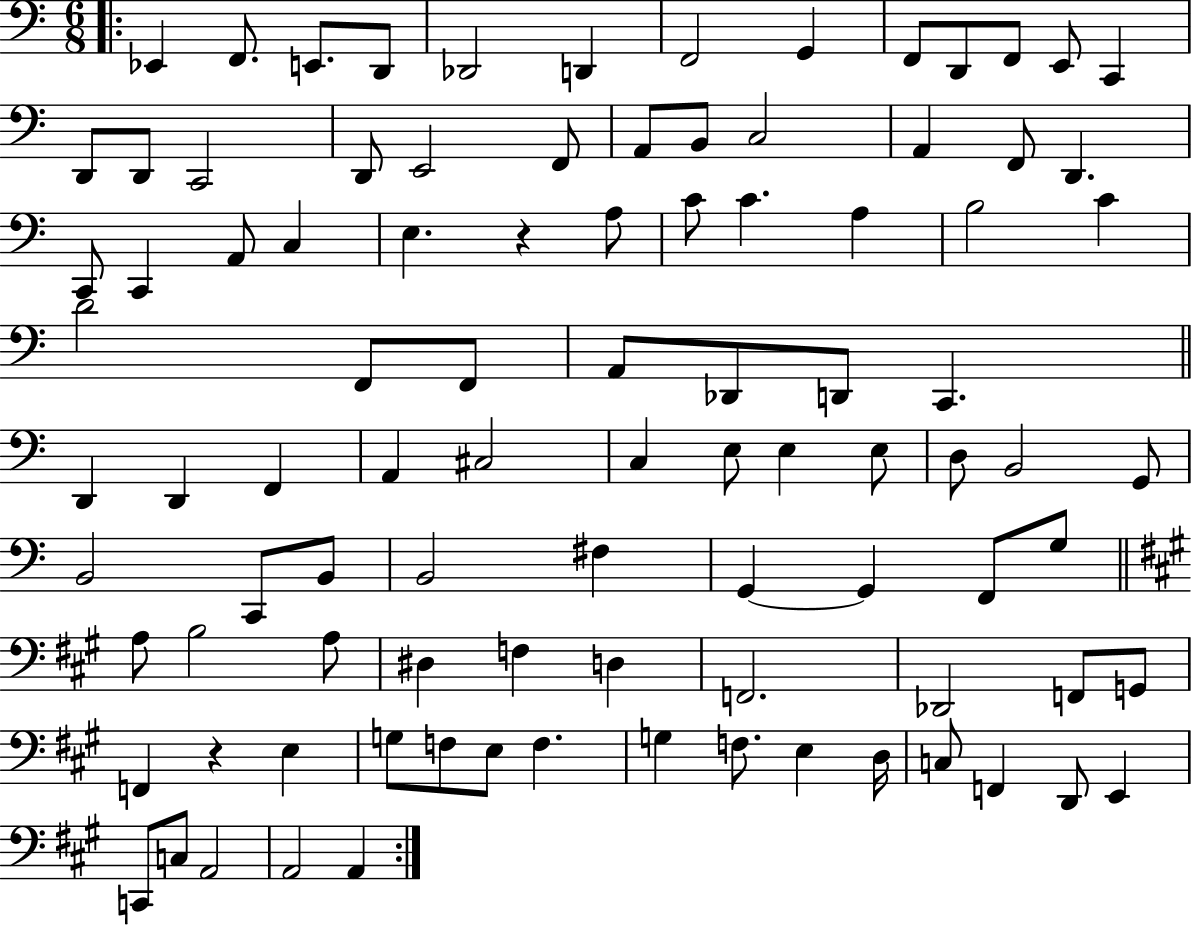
X:1
T:
M:6/8
L:1/8
K:C clef=bass
|: _E,,2 F,,3/2 =E,,3/2 D,, | _D,,4 =D,,2 | F,,4 G,,2 | F,, D,, F,, E,, C,,2 |
D,, D,, C,,4 | D,, E,,4 F,, | A,, B,, C,4 | A,,2 F,, D,,3 |
C,, C,,2 A,, C,2 | E,3 z2 A, | C C3 A,2 | B,4 C2 |
D4 F,, F,, | A,, _D,, =D,, C,,3 ||
K:C clef=bass
D,,2 D,,2 F,,2 | A,,2 ^C,4 | C,2 E, E,2 E, | D, B,,4 G,, |
B,,4 C,, B,, | B,,4 ^F,2 | G,,2- G,,2 F,, G, ||
K:A clef=bass
A, B,4 A, | ^D,2 =F,2 =D,2 | =F,,6 | _D,,4 =F,, =G,, |
=F,,2 z2 E,2 | =G, =F, E, =F,3 | =G,2 =F,3/2 E,2 D,/2 | =C, =F,,2 D,, E,,2 |
=C,, =C, A,,4 | A,,4 A,,2 :|